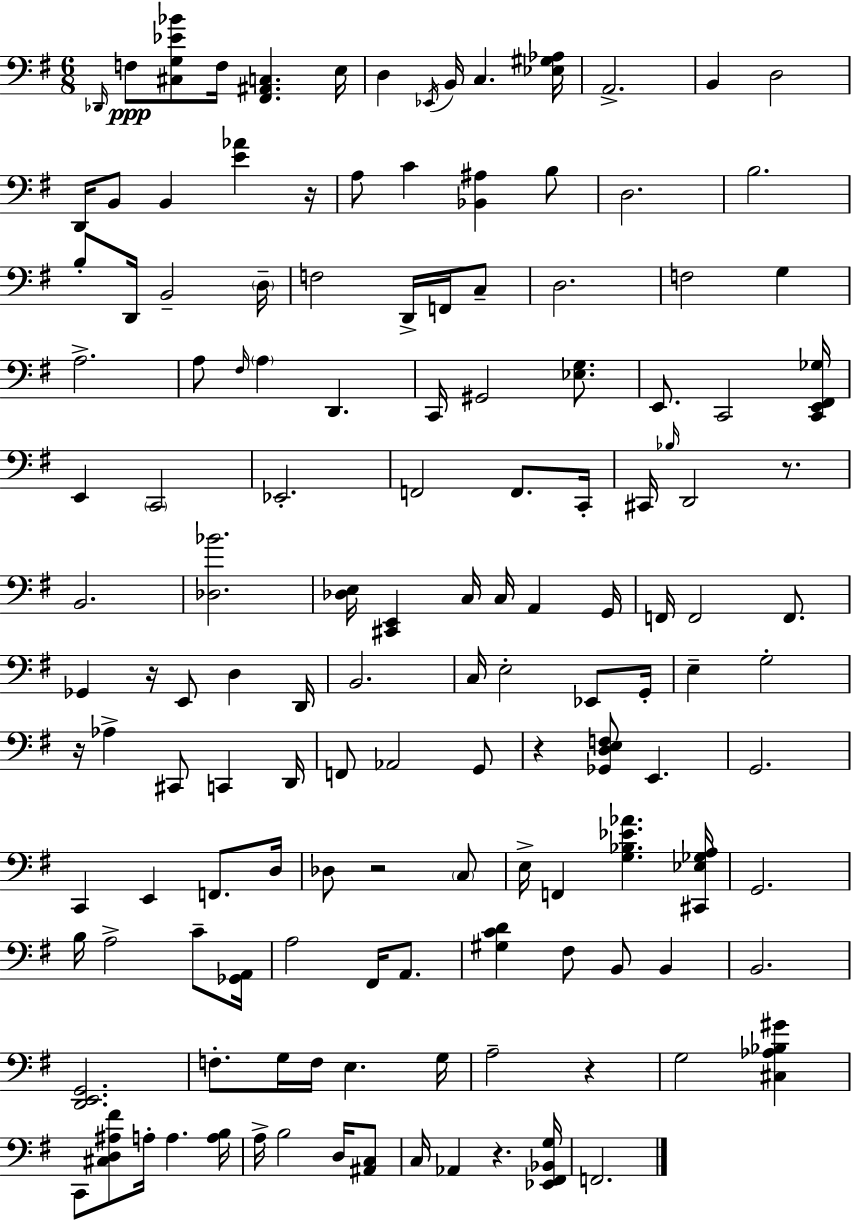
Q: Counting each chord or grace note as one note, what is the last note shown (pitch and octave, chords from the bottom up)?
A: F2